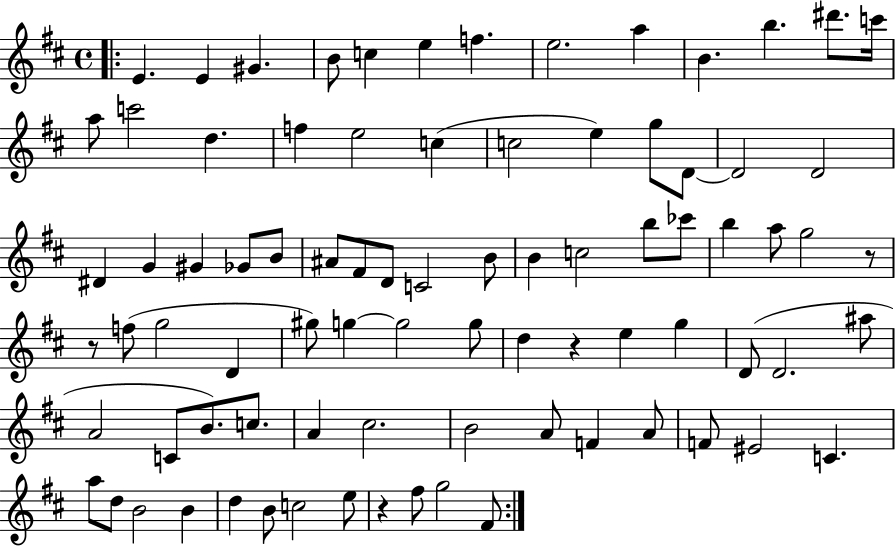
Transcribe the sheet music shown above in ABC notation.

X:1
T:
M:C
L:1/8
K:D
|: E3 E2 ^G3 | B =c2 e2 =f3 | e6 a2 | B3 b3 ^d'3/2 =c'/2 |
a =c'4 d3 | =f2 e4 (=c2 | =c4 e2) g D- | D4 D4 |
^D2 G2 ^G2 _G B | ^A F D =C4 B | B2 =c4 b _c' | b2 a g4 z |
z (=f g4 D2 | ^g) =g2- =g4 =g | d2 z2 e2 g2 | (D D6 ^a |
A4 =C B3/2) =c3/2 | A2 c6 | B4 A =F2 A | =F ^E4 =C3 |
a d B4 B2 | d2 B =c4 e | z2 f g4 F :|